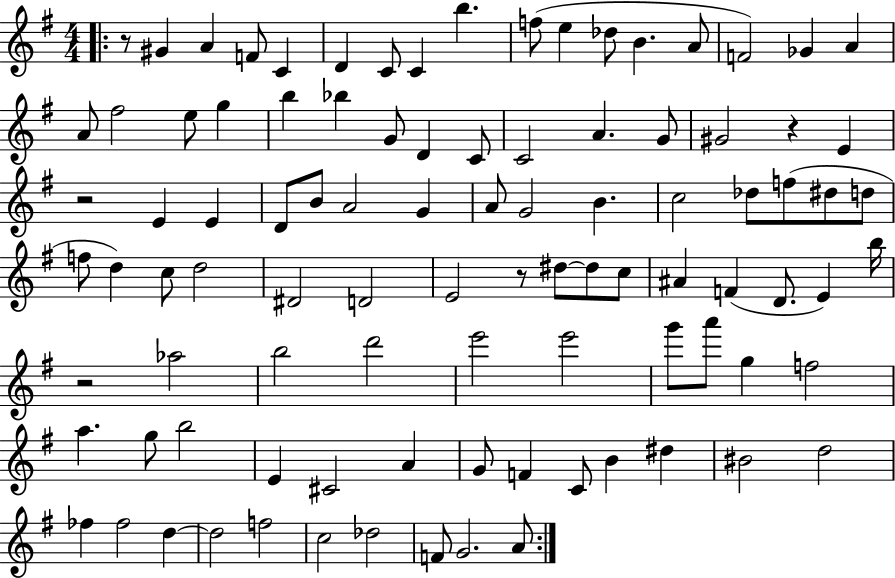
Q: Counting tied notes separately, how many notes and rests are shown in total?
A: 96